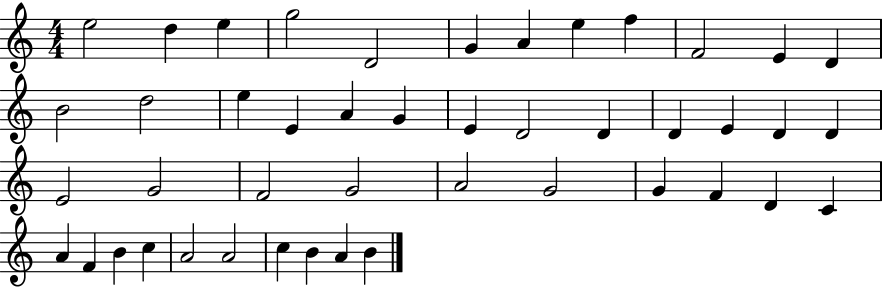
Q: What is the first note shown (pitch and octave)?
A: E5